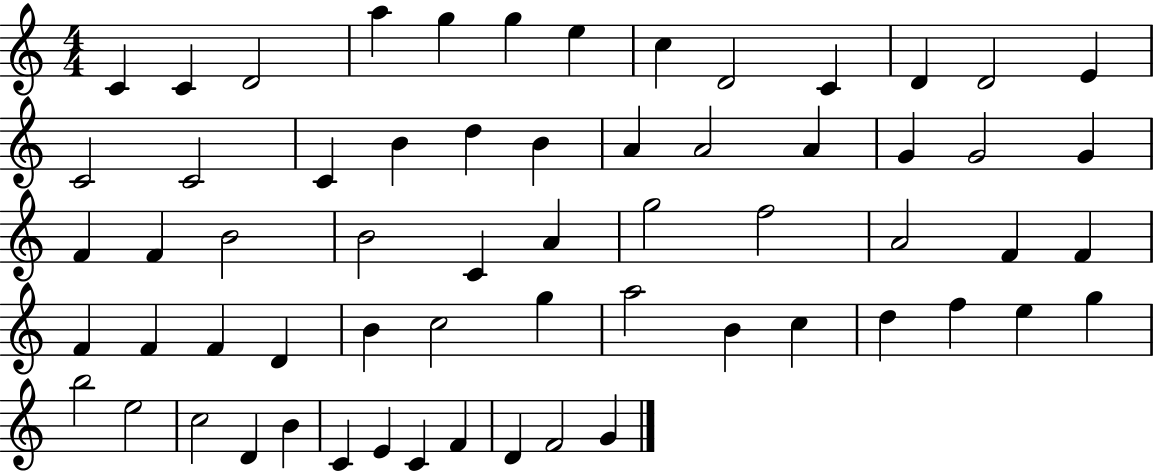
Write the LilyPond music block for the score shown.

{
  \clef treble
  \numericTimeSignature
  \time 4/4
  \key c \major
  c'4 c'4 d'2 | a''4 g''4 g''4 e''4 | c''4 d'2 c'4 | d'4 d'2 e'4 | \break c'2 c'2 | c'4 b'4 d''4 b'4 | a'4 a'2 a'4 | g'4 g'2 g'4 | \break f'4 f'4 b'2 | b'2 c'4 a'4 | g''2 f''2 | a'2 f'4 f'4 | \break f'4 f'4 f'4 d'4 | b'4 c''2 g''4 | a''2 b'4 c''4 | d''4 f''4 e''4 g''4 | \break b''2 e''2 | c''2 d'4 b'4 | c'4 e'4 c'4 f'4 | d'4 f'2 g'4 | \break \bar "|."
}